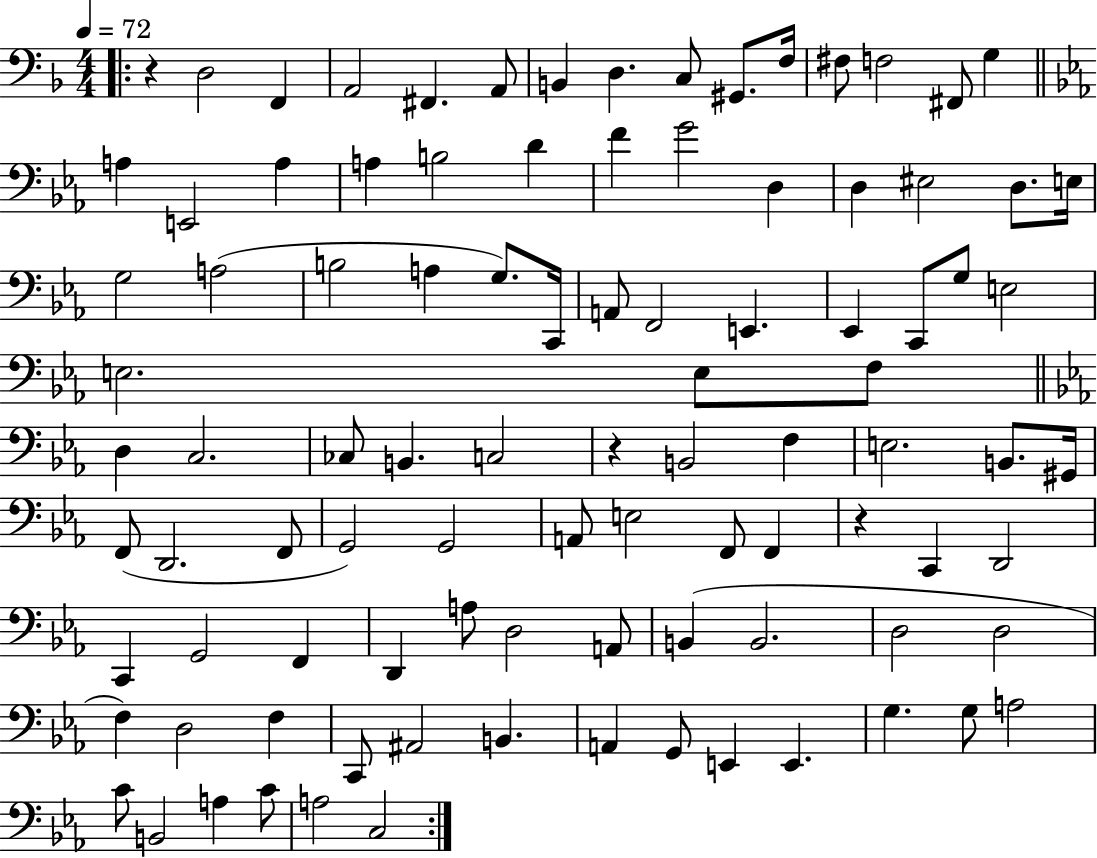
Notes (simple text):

R/q D3/h F2/q A2/h F#2/q. A2/e B2/q D3/q. C3/e G#2/e. F3/s F#3/e F3/h F#2/e G3/q A3/q E2/h A3/q A3/q B3/h D4/q F4/q G4/h D3/q D3/q E#3/h D3/e. E3/s G3/h A3/h B3/h A3/q G3/e. C2/s A2/e F2/h E2/q. Eb2/q C2/e G3/e E3/h E3/h. E3/e F3/e D3/q C3/h. Cb3/e B2/q. C3/h R/q B2/h F3/q E3/h. B2/e. G#2/s F2/e D2/h. F2/e G2/h G2/h A2/e E3/h F2/e F2/q R/q C2/q D2/h C2/q G2/h F2/q D2/q A3/e D3/h A2/e B2/q B2/h. D3/h D3/h F3/q D3/h F3/q C2/e A#2/h B2/q. A2/q G2/e E2/q E2/q. G3/q. G3/e A3/h C4/e B2/h A3/q C4/e A3/h C3/h